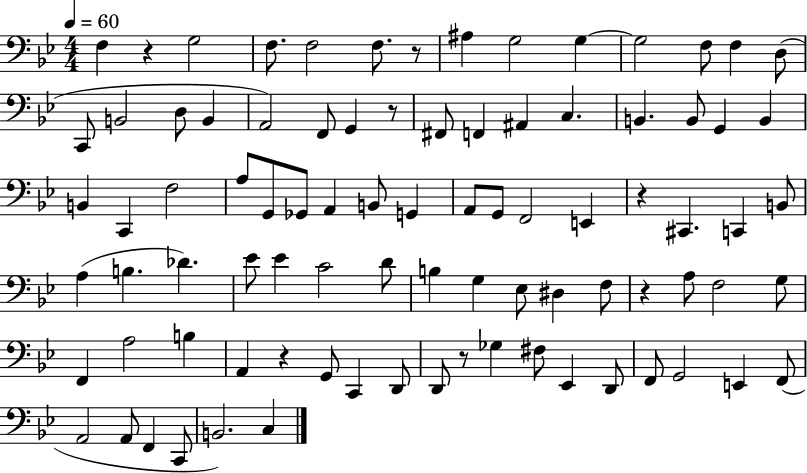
F3/q R/q G3/h F3/e. F3/h F3/e. R/e A#3/q G3/h G3/q G3/h F3/e F3/q D3/e C2/e B2/h D3/e B2/q A2/h F2/e G2/q R/e F#2/e F2/q A#2/q C3/q. B2/q. B2/e G2/q B2/q B2/q C2/q F3/h A3/e G2/e Gb2/e A2/q B2/e G2/q A2/e G2/e F2/h E2/q R/q C#2/q. C2/q B2/e A3/q B3/q. Db4/q. Eb4/e Eb4/q C4/h D4/e B3/q G3/q Eb3/e D#3/q F3/e R/q A3/e F3/h G3/e F2/q A3/h B3/q A2/q R/q G2/e C2/q D2/e D2/e R/e Gb3/q F#3/e Eb2/q D2/e F2/e G2/h E2/q F2/e A2/h A2/e F2/q C2/e B2/h. C3/q